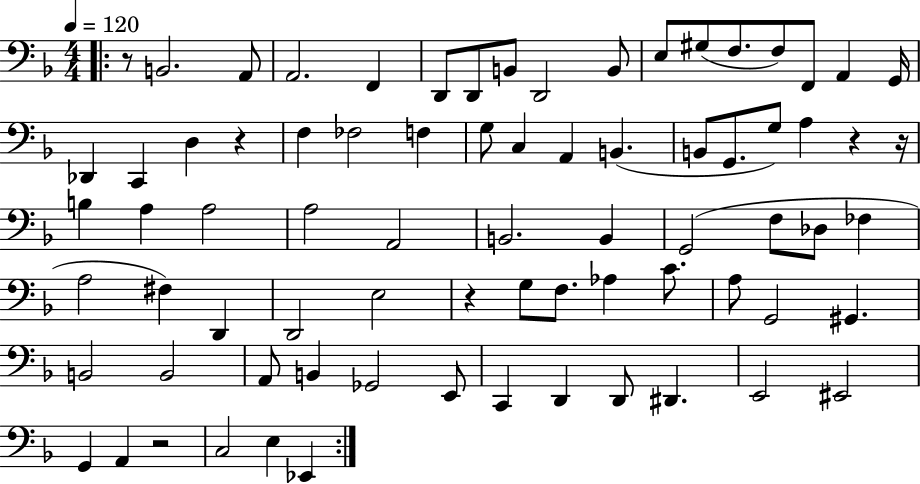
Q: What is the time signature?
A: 4/4